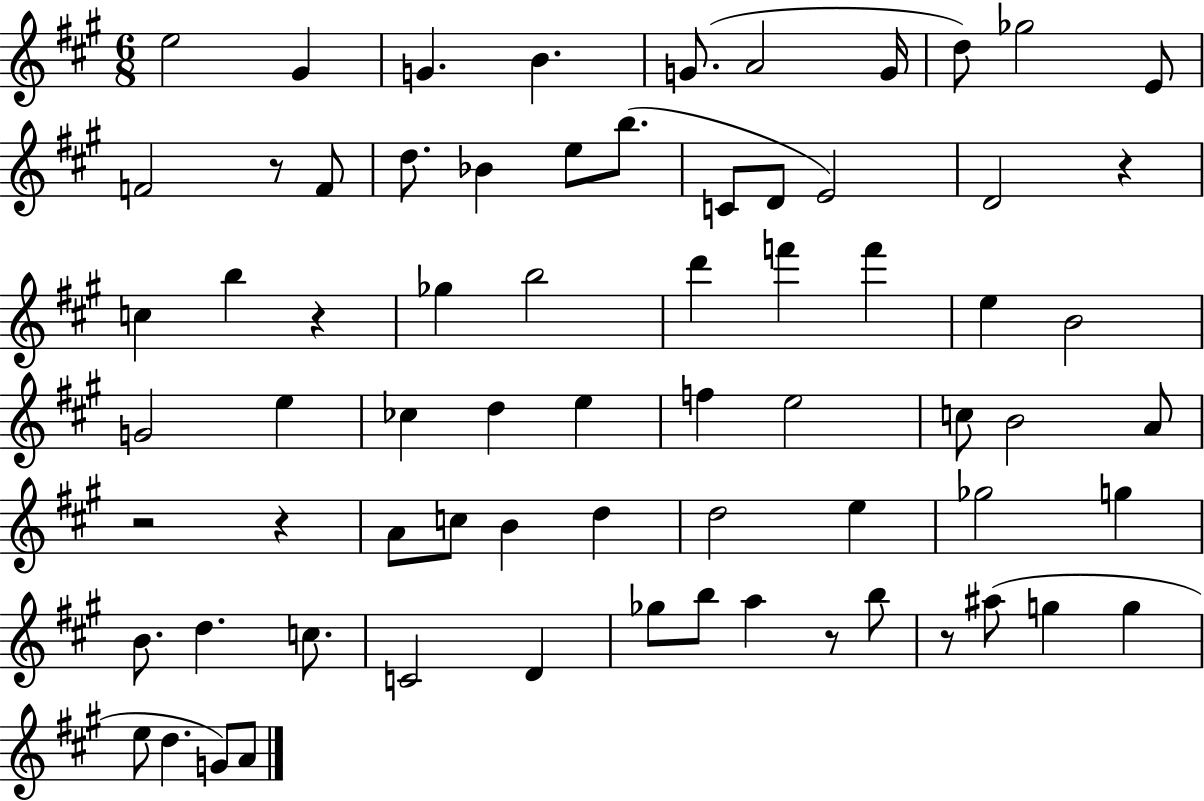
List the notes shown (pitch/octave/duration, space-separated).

E5/h G#4/q G4/q. B4/q. G4/e. A4/h G4/s D5/e Gb5/h E4/e F4/h R/e F4/e D5/e. Bb4/q E5/e B5/e. C4/e D4/e E4/h D4/h R/q C5/q B5/q R/q Gb5/q B5/h D6/q F6/q F6/q E5/q B4/h G4/h E5/q Cb5/q D5/q E5/q F5/q E5/h C5/e B4/h A4/e R/h R/q A4/e C5/e B4/q D5/q D5/h E5/q Gb5/h G5/q B4/e. D5/q. C5/e. C4/h D4/q Gb5/e B5/e A5/q R/e B5/e R/e A#5/e G5/q G5/q E5/e D5/q. G4/e A4/e